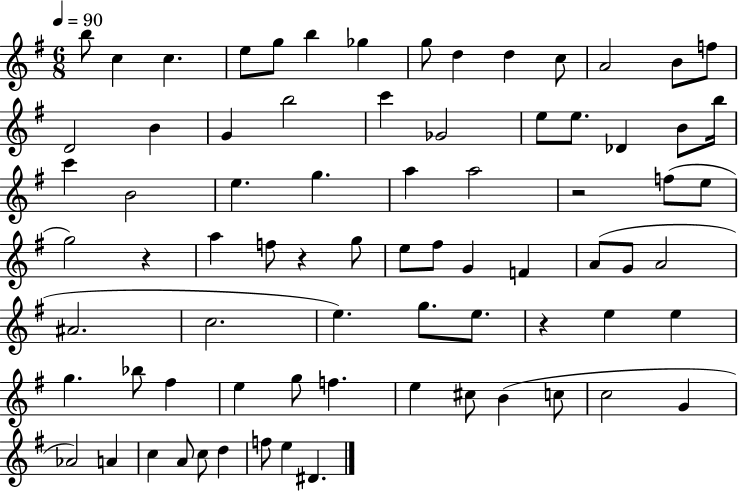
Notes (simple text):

B5/e C5/q C5/q. E5/e G5/e B5/q Gb5/q G5/e D5/q D5/q C5/e A4/h B4/e F5/e D4/h B4/q G4/q B5/h C6/q Gb4/h E5/e E5/e. Db4/q B4/e B5/s C6/q B4/h E5/q. G5/q. A5/q A5/h R/h F5/e E5/e G5/h R/q A5/q F5/e R/q G5/e E5/e F#5/e G4/q F4/q A4/e G4/e A4/h A#4/h. C5/h. E5/q. G5/e. E5/e. R/q E5/q E5/q G5/q. Bb5/e F#5/q E5/q G5/e F5/q. E5/q C#5/e B4/q C5/e C5/h G4/q Ab4/h A4/q C5/q A4/e C5/e D5/q F5/e E5/q D#4/q.